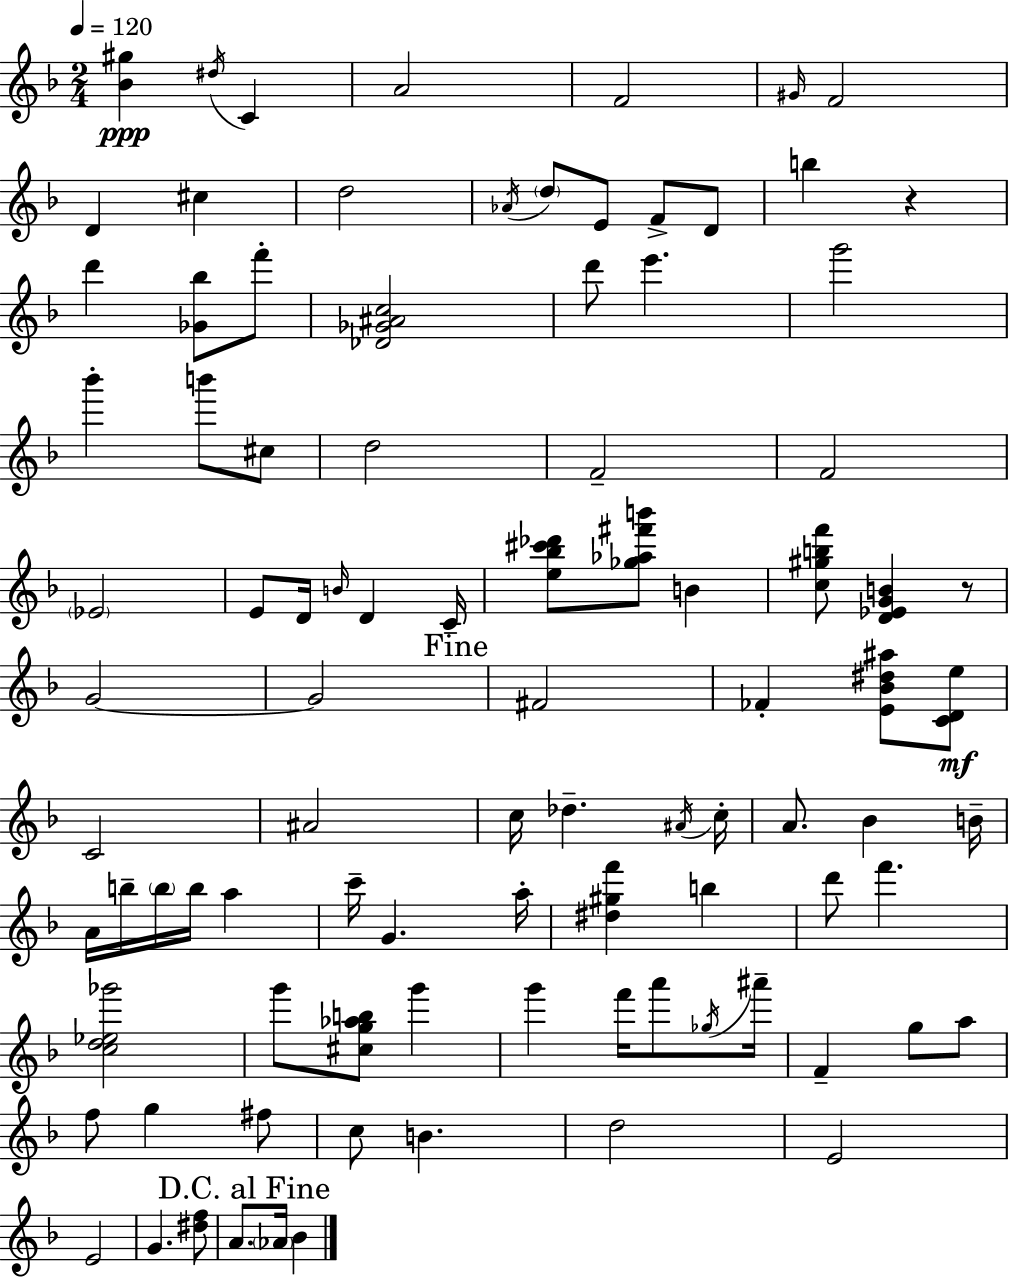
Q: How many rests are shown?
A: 2